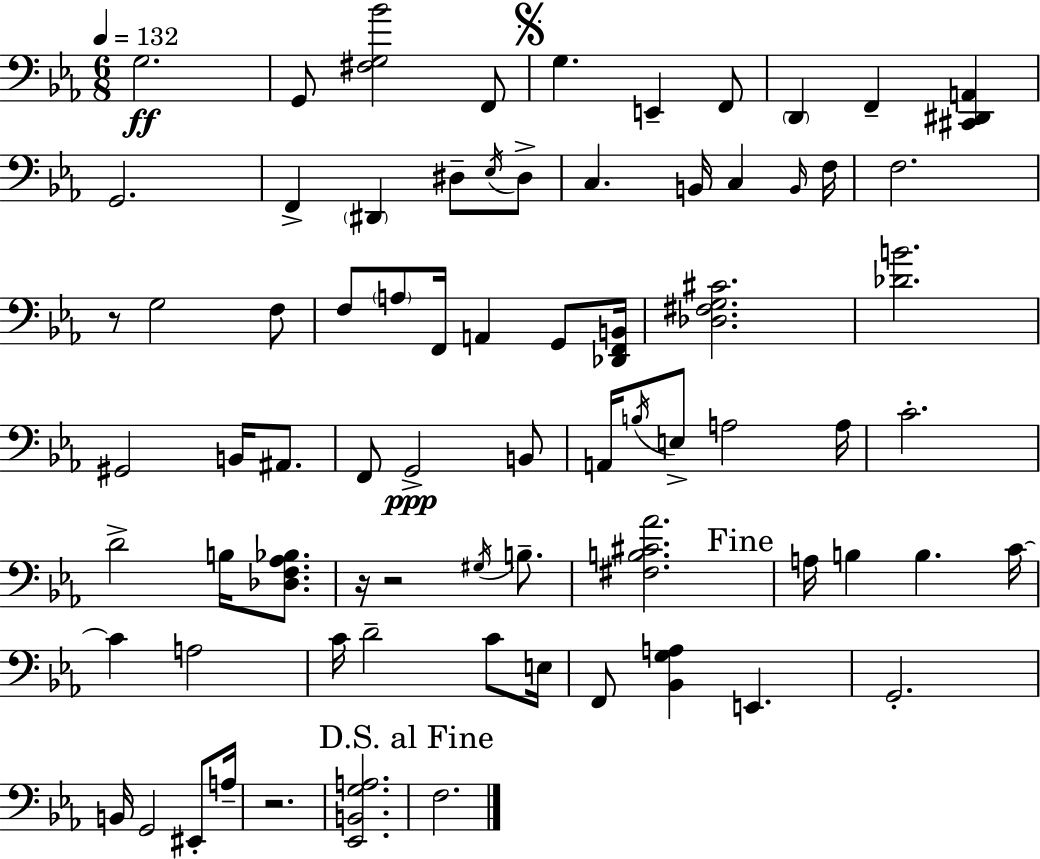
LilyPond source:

{
  \clef bass
  \numericTimeSignature
  \time 6/8
  \key c \minor
  \tempo 4 = 132
  g2.\ff | g,8 <fis g bes'>2 f,8 | \mark \markup { \musicglyph "scripts.segno" } g4. e,4-- f,8 | \parenthesize d,4 f,4-- <cis, dis, a,>4 | \break g,2. | f,4-> \parenthesize dis,4 dis8-- \acciaccatura { ees16 } dis8-> | c4. b,16 c4 \grace { b,16 } f16 | f2. | \break r8 g2 f8 | f8 \parenthesize a8 f,16 a,4 g,8 <des, f, b,>16 | <des fis g cis'>2. | <des' b'>2. | \break gis,2 b,16 ais,8. | f,8 g,2->\ppp b,8 | a,16 \acciaccatura { b16 } e8-> a2 a16 | c'2.-. | \break d'2-> b16 <des f aes bes>8. | r16 r2 \acciaccatura { gis16 } b8.-- | <fis b cis' aes'>2. | \once \override Score.RehearsalMark.break-visibility = #begin-of-line-invisible \once \override Score.RehearsalMark.self-alignment-X = #RIGHT \mark "Fine" a16 b4 b4. c'16~ | \break c'4 a2 | c'16 d'2-- c'8 e16 | f,8 <bes, g a>4 e,4. | g,2.-. | \break b,16 g,2 eis,8-. a16-- | r2. | <ees, b, g a>2. | f2. | \break \once \override Score.RehearsalMark.break-visibility = #begin-of-line-invisible \once \override Score.RehearsalMark.self-alignment-X = #RIGHT \mark "D.S. al Fine" \bar "|."
}